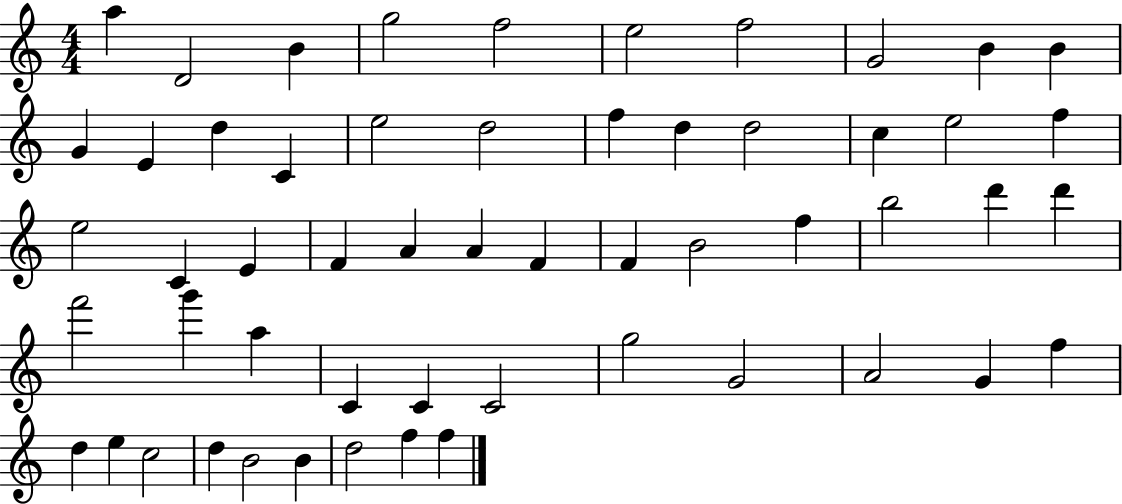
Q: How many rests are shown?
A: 0